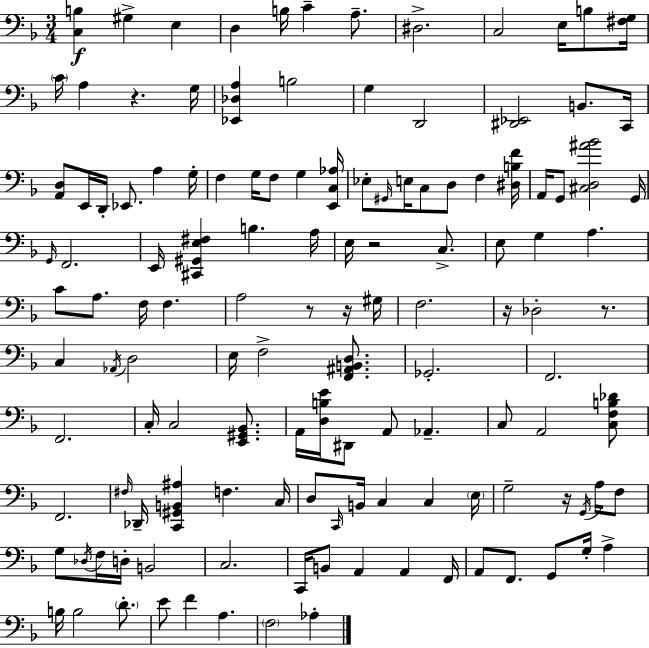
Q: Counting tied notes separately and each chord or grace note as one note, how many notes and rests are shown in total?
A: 130